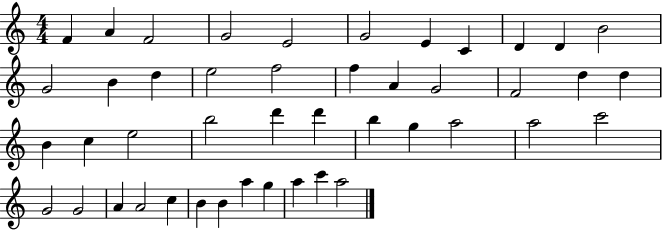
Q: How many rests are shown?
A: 0